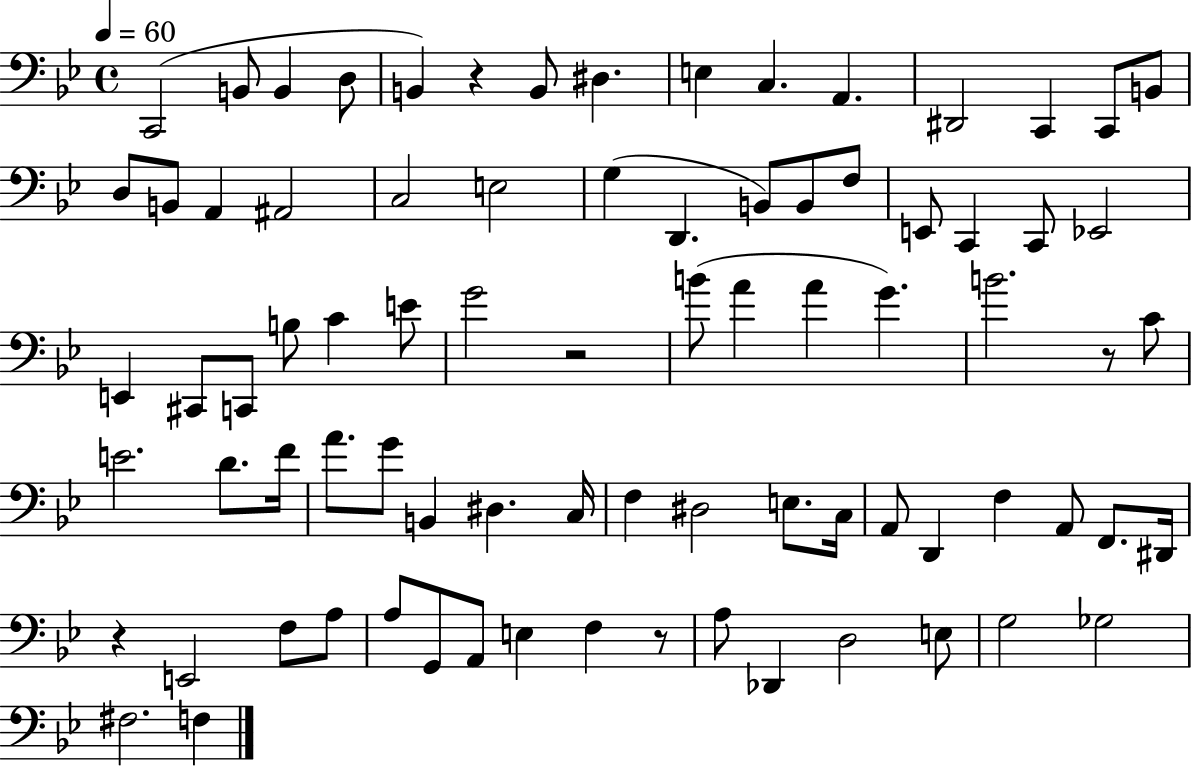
C2/h B2/e B2/q D3/e B2/q R/q B2/e D#3/q. E3/q C3/q. A2/q. D#2/h C2/q C2/e B2/e D3/e B2/e A2/q A#2/h C3/h E3/h G3/q D2/q. B2/e B2/e F3/e E2/e C2/q C2/e Eb2/h E2/q C#2/e C2/e B3/e C4/q E4/e G4/h R/h B4/e A4/q A4/q G4/q. B4/h. R/e C4/e E4/h. D4/e. F4/s A4/e. G4/e B2/q D#3/q. C3/s F3/q D#3/h E3/e. C3/s A2/e D2/q F3/q A2/e F2/e. D#2/s R/q E2/h F3/e A3/e A3/e G2/e A2/e E3/q F3/q R/e A3/e Db2/q D3/h E3/e G3/h Gb3/h F#3/h. F3/q